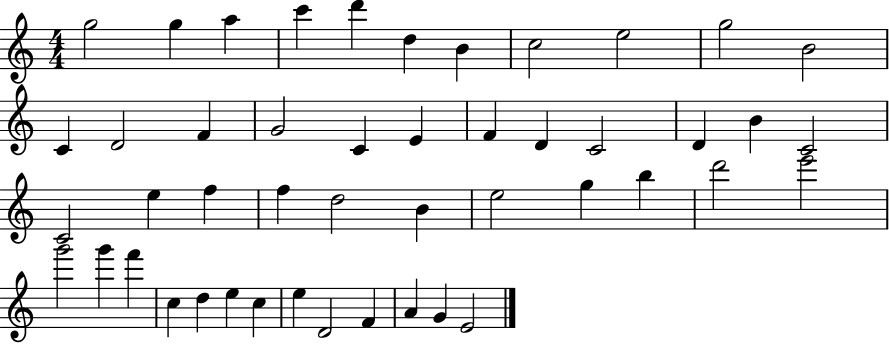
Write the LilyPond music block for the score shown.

{
  \clef treble
  \numericTimeSignature
  \time 4/4
  \key c \major
  g''2 g''4 a''4 | c'''4 d'''4 d''4 b'4 | c''2 e''2 | g''2 b'2 | \break c'4 d'2 f'4 | g'2 c'4 e'4 | f'4 d'4 c'2 | d'4 b'4 c'2 | \break c'2 e''4 f''4 | f''4 d''2 b'4 | e''2 g''4 b''4 | d'''2 e'''2 | \break g'''2 g'''4 f'''4 | c''4 d''4 e''4 c''4 | e''4 d'2 f'4 | a'4 g'4 e'2 | \break \bar "|."
}